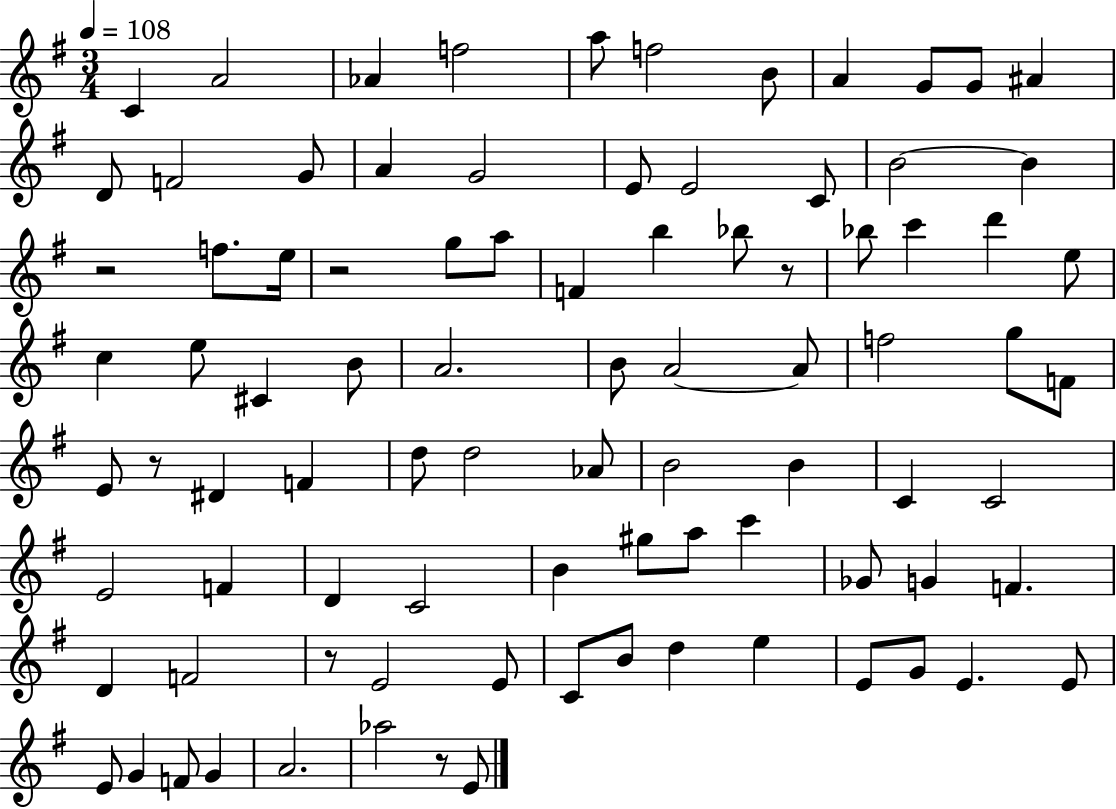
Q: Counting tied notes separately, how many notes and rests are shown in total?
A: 89